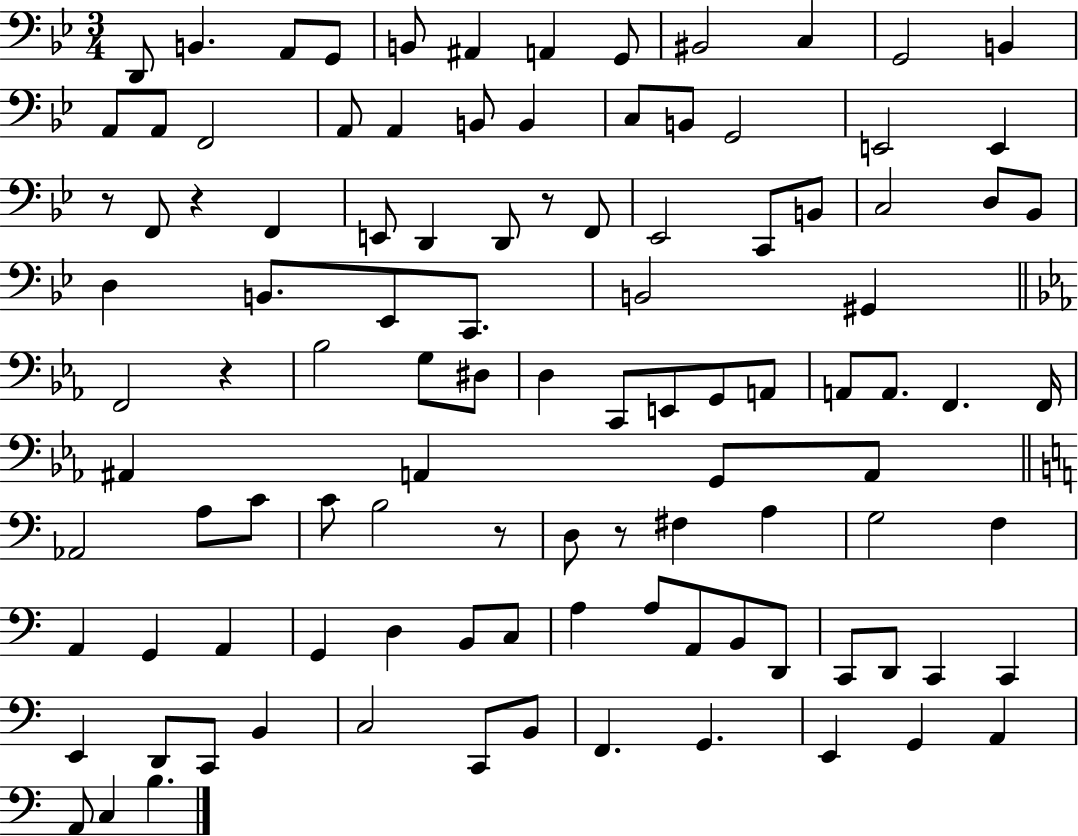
{
  \clef bass
  \numericTimeSignature
  \time 3/4
  \key bes \major
  d,8 b,4. a,8 g,8 | b,8 ais,4 a,4 g,8 | bis,2 c4 | g,2 b,4 | \break a,8 a,8 f,2 | a,8 a,4 b,8 b,4 | c8 b,8 g,2 | e,2 e,4 | \break r8 f,8 r4 f,4 | e,8 d,4 d,8 r8 f,8 | ees,2 c,8 b,8 | c2 d8 bes,8 | \break d4 b,8. ees,8 c,8. | b,2 gis,4 | \bar "||" \break \key ees \major f,2 r4 | bes2 g8 dis8 | d4 c,8 e,8 g,8 a,8 | a,8 a,8. f,4. f,16 | \break ais,4 a,4 g,8 a,8 | \bar "||" \break \key c \major aes,2 a8 c'8 | c'8 b2 r8 | d8 r8 fis4 a4 | g2 f4 | \break a,4 g,4 a,4 | g,4 d4 b,8 c8 | a4 a8 a,8 b,8 d,8 | c,8 d,8 c,4 c,4 | \break e,4 d,8 c,8 b,4 | c2 c,8 b,8 | f,4. g,4. | e,4 g,4 a,4 | \break a,8 c4 b4. | \bar "|."
}